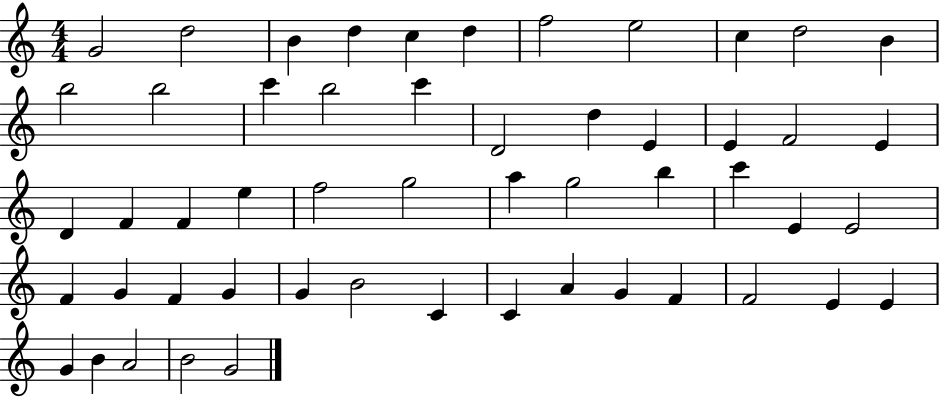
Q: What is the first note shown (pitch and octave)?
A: G4